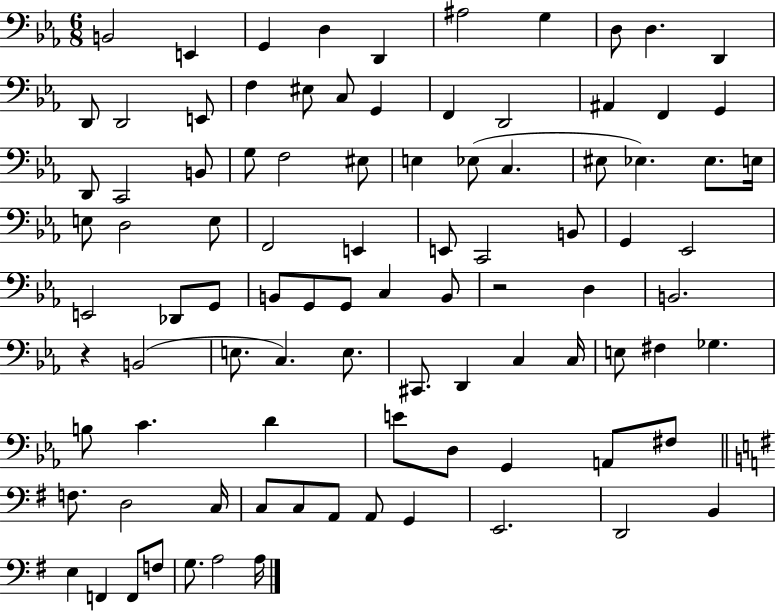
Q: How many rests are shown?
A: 2